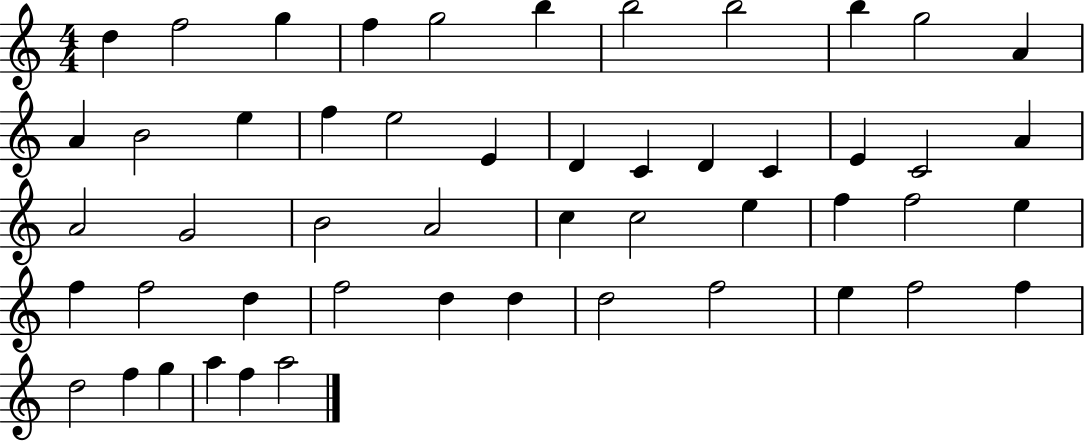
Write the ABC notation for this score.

X:1
T:
M:4/4
L:1/8
K:C
d2 f4 g2 | f2 g4 b2 | b4 b4 | b2 g4 A2 |
A2 B4 e2 | f2 e4 E2 | D2 C2 D2 C2 | E2 C4 A2 |
A4 G4 | B4 A4 | c2 c4 e2 | f2 f4 e2 |
f2 f4 d2 | f4 d2 d2 | d4 f4 | e2 f4 f2 |
d4 f2 g2 | a2 f2 a4 |]